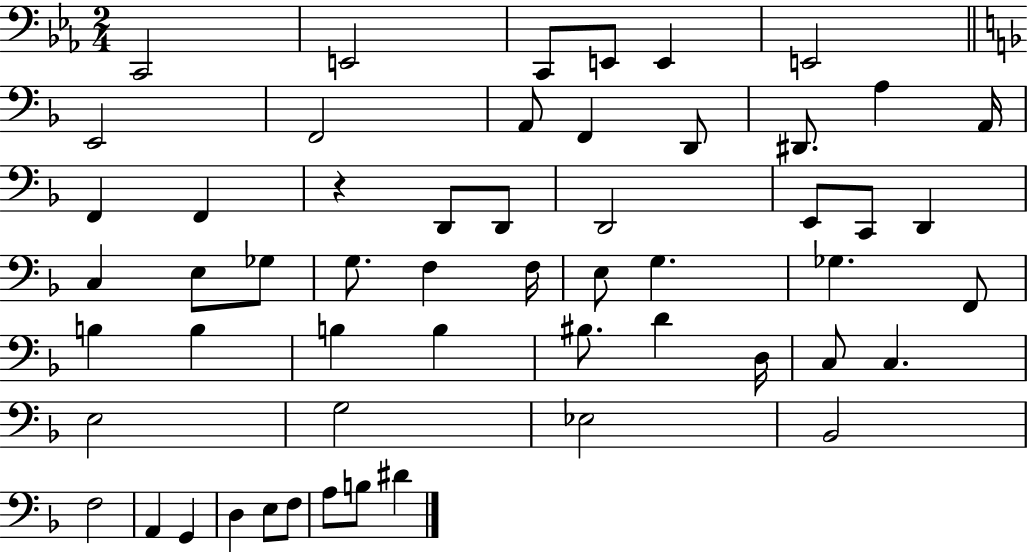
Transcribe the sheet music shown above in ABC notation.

X:1
T:
M:2/4
L:1/8
K:Eb clef=bass
C,,4 | =E,,4 | C,, =E,, =E,,2 | =E,,4 ||
K:F clef=bass
E,,4 | F,,4 | A,, F,,2 D,, | ^D,,3/2 A,2 A,,/2 |
F,,2 F,,2 | z2 D,, D,, | D,,4 | E,, C,, D,,2 |
C,2 E, _G, | G,3/2 F,2 F,/2 | E, G,3 | _G,3 F,, |
=B,2 =B,2 | =B,2 =B,2 | ^B,3/2 D2 D,/2 | C, C,3 |
E,4 | G,4 | _E,4 | B,,4 |
F,4 | A,,2 G,,2 | D,2 E, F, | A, =B, ^D2 |]